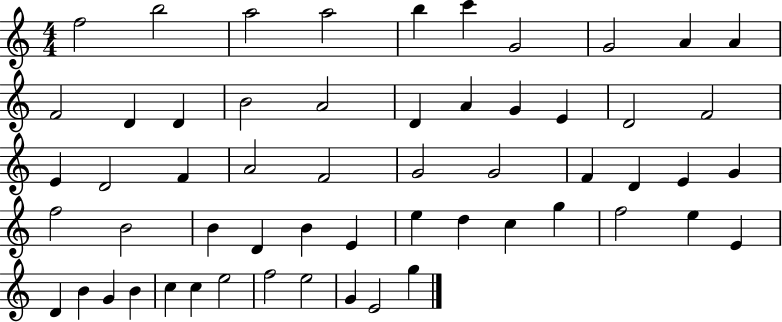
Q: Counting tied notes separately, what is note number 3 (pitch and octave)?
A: A5